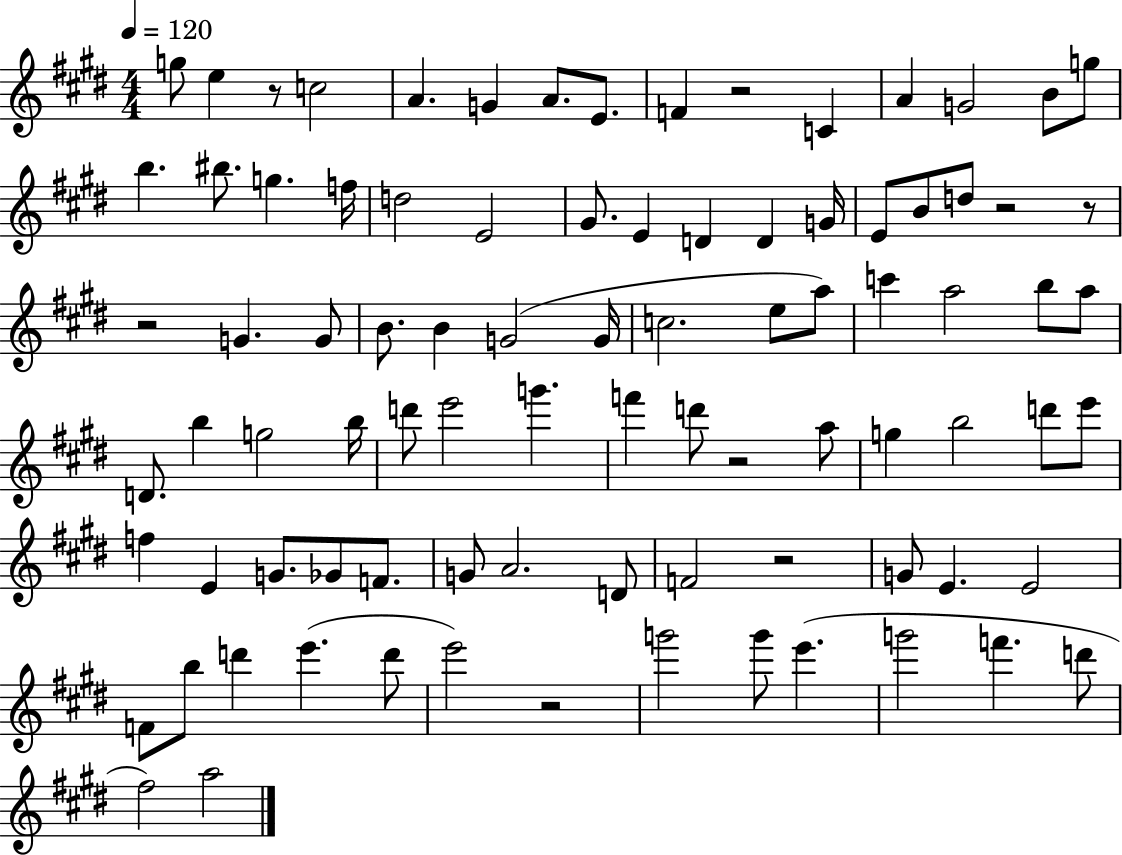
X:1
T:
M:4/4
L:1/8
Q:1/4=120
K:E
=g e2 z =c4 | A3 =G2 A3/2 E3/2 | =F2 z4 =C2 | A2 =G4 B =g |
b3 ^b3/2 =g3 =f/2 | =d4 E4 | G3/2 E2 =D2 =D2 =G/2 | E B =d z4 z |
z4 =G3 =G | B3/2 B2 (=G4 =G/2 | =c6 e a) | =c'2 a4 b a |
=D3/2 b2 =g4 b/2 | =d' e'4 =g'3 | =f'2 =d' z4 a | =g2 b4 =d' e' |
=f2 E2 =G3/2 _G =F3/2 | =G A6 =D | =F4 z4 | =G E3 E4 |
=F b =d'2 (e'3 =d' | e'4) z4 | =g'4 =g' (e'3 | =g'4 =f'3 =d' |
f4) a4 |]